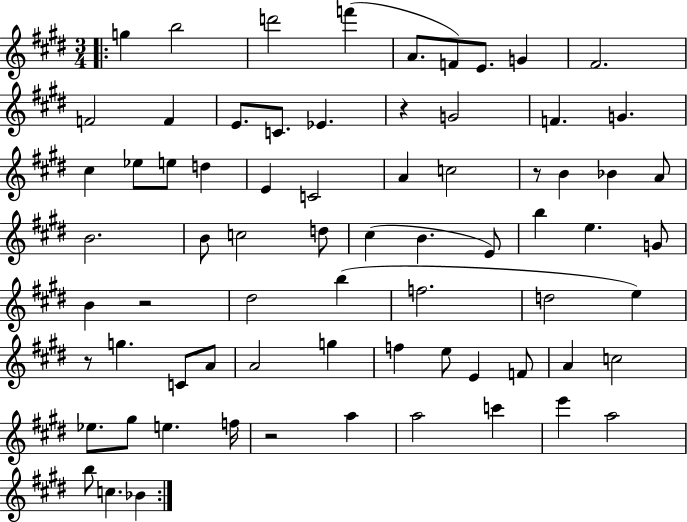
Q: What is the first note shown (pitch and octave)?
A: G5